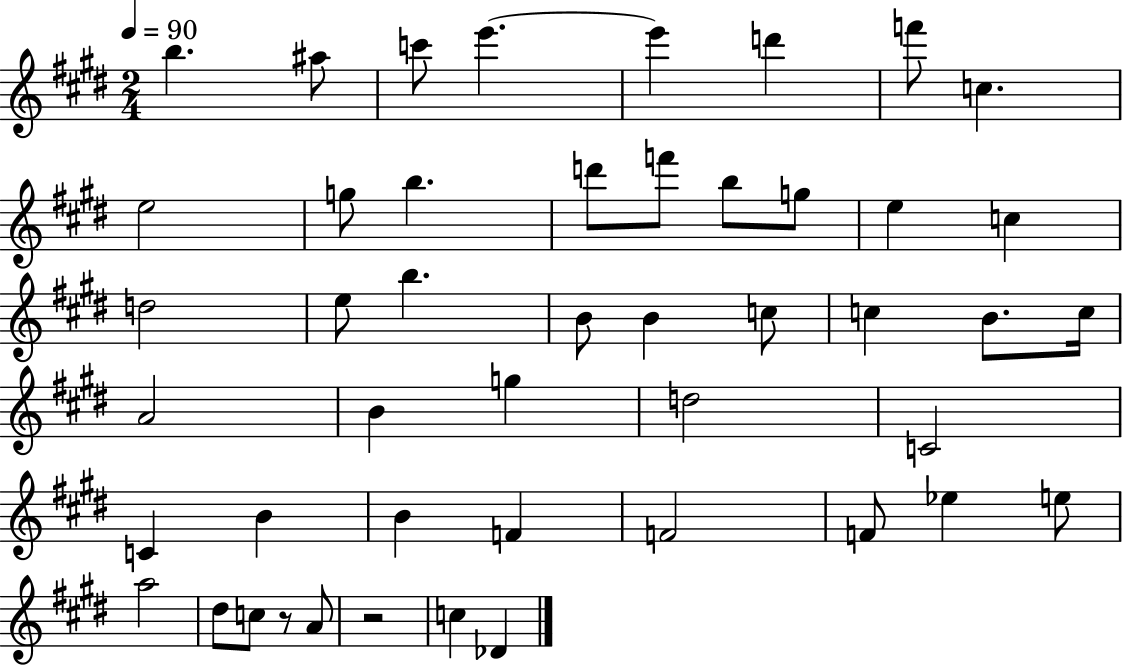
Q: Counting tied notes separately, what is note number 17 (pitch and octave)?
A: C5